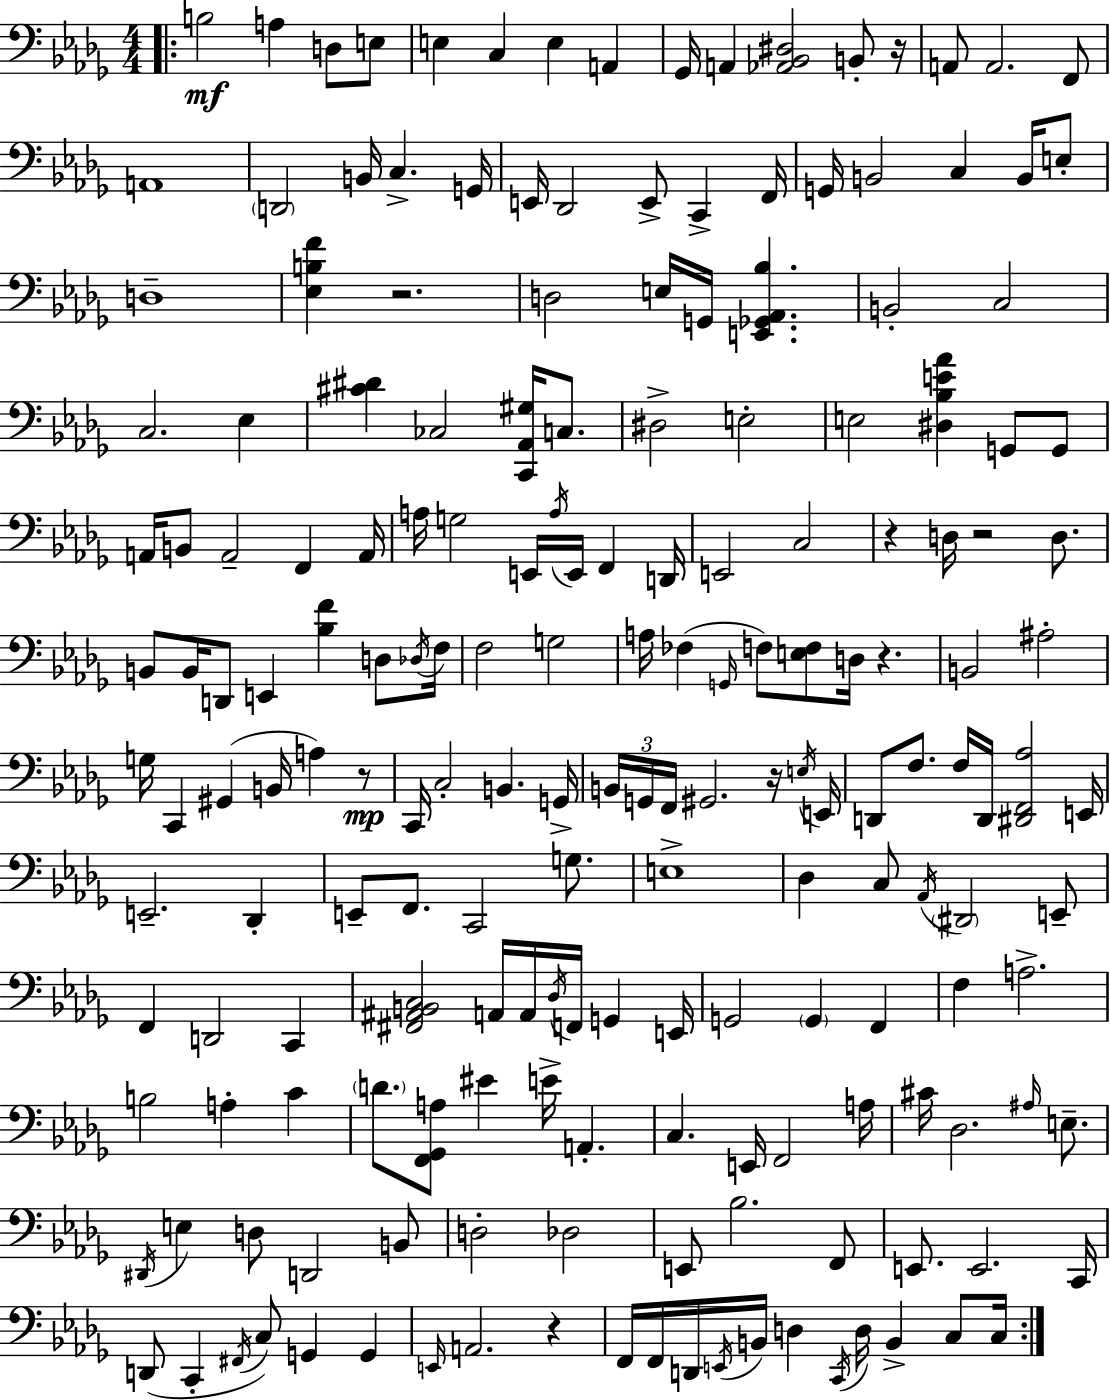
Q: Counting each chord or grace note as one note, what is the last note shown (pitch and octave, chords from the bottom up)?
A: C3